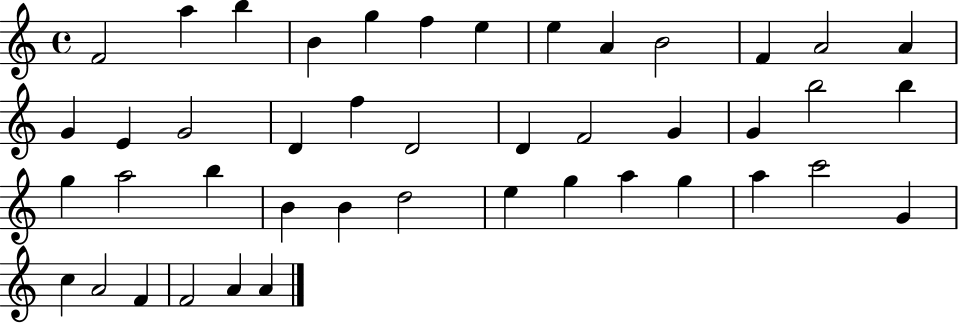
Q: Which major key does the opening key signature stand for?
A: C major